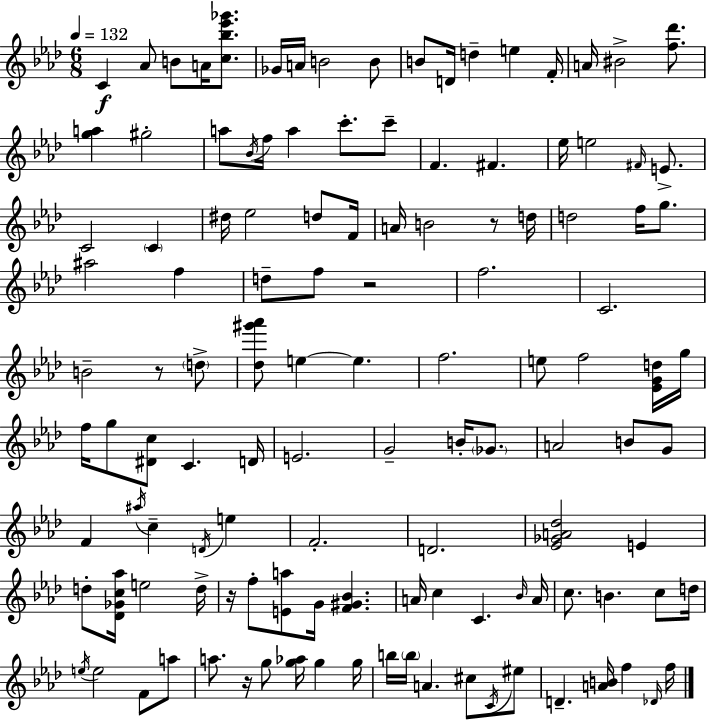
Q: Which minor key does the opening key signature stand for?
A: F minor